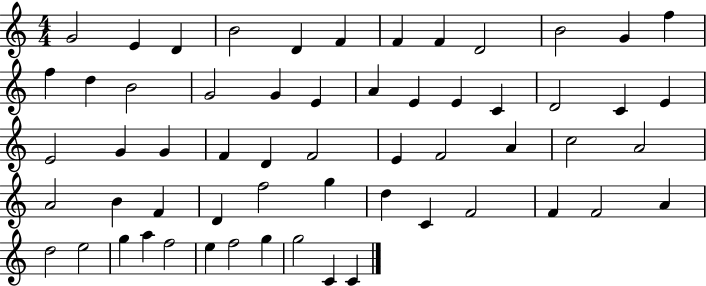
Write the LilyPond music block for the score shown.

{
  \clef treble
  \numericTimeSignature
  \time 4/4
  \key c \major
  g'2 e'4 d'4 | b'2 d'4 f'4 | f'4 f'4 d'2 | b'2 g'4 f''4 | \break f''4 d''4 b'2 | g'2 g'4 e'4 | a'4 e'4 e'4 c'4 | d'2 c'4 e'4 | \break e'2 g'4 g'4 | f'4 d'4 f'2 | e'4 f'2 a'4 | c''2 a'2 | \break a'2 b'4 f'4 | d'4 f''2 g''4 | d''4 c'4 f'2 | f'4 f'2 a'4 | \break d''2 e''2 | g''4 a''4 f''2 | e''4 f''2 g''4 | g''2 c'4 c'4 | \break \bar "|."
}